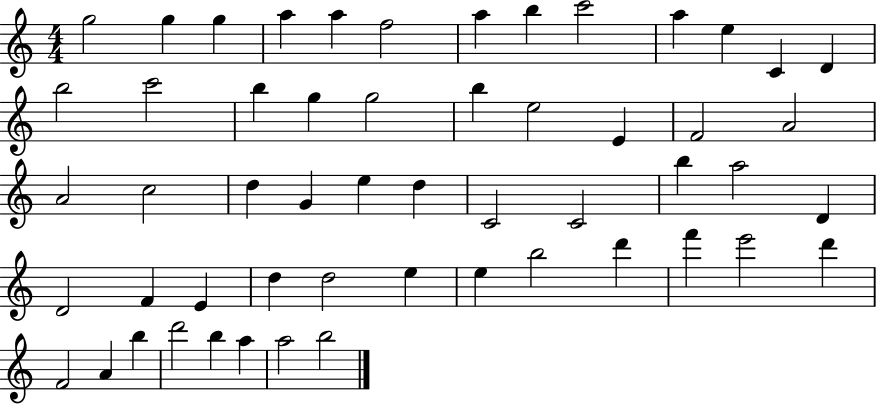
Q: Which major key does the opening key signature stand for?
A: C major